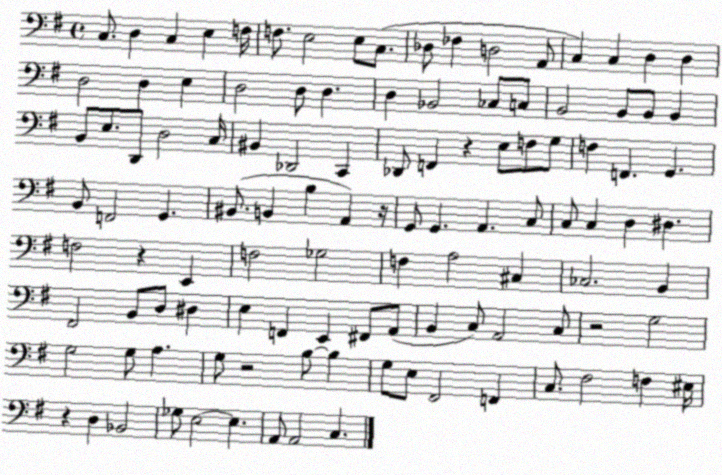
X:1
T:
M:C
L:1/8
K:G clef=bass
C,3/2 D,2 C,2 E,2 =F,/2 | =F,3/2 E,4 E, (C,3/2 | _D, _F,2 =D,4 A,, | C,2) C,2 D,2 D,2 |
D,4 D,2 E,2 | D,4 D, D,3 | D,2 _B,,4 _C, =C, | B,,4 B,, B,, B,,2 |
B,, E,3/2 D,, D,4 C,/2 | ^B,,2 _D,,4 C,,2 | _D,, =F,,2 z2 E, =F, G, | =F,2 =F,,3 G,,3 |
B,, =F,,4 G,,3 | (^B,,3/2 =B,,2 =B,2 A,,2) z/2 | G,, G,,3 A,,3 C, | C, C,2 D,2 ^D,3 |
=F,4 z2 E,,2 | =F,4 _G,4 | =F,2 A,4 ^C,2 | _C,6 B,,2 |
F,,4 B,, D, ^D,2 | E,2 =F,,2 E,,2 ^F,, (A,, | B,,2 C,) A,,4 C, | z4 G,4 |
G,4 G, A,3 | G, z4 B,- B,2 | G, E, F,,4 =F,,2 | C,3/2 F,4 =F,2 ^E,/2 |
z2 D,2 _B,,4 | _G, E,4- E,3 | A,, A,,4 C,3 |]